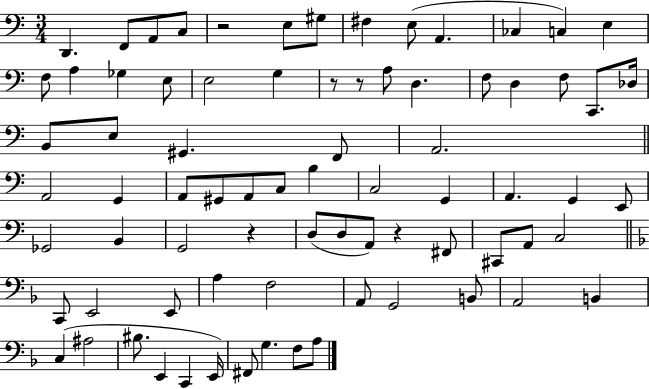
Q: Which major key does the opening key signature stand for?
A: C major